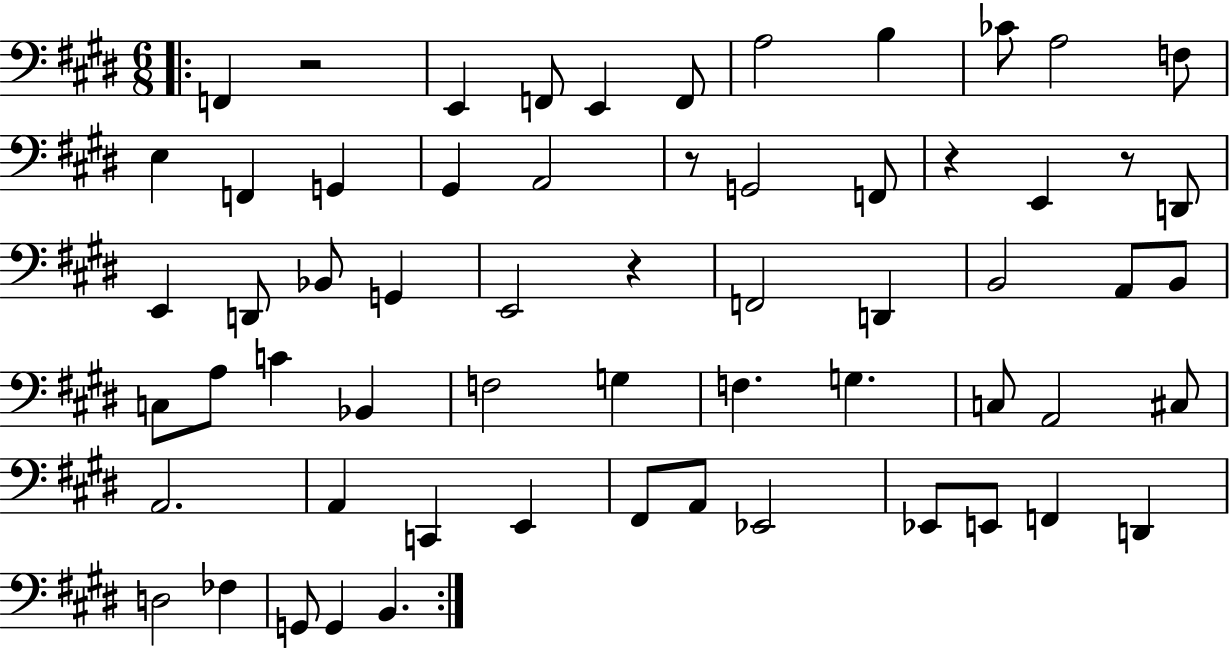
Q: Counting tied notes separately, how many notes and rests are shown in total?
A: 61